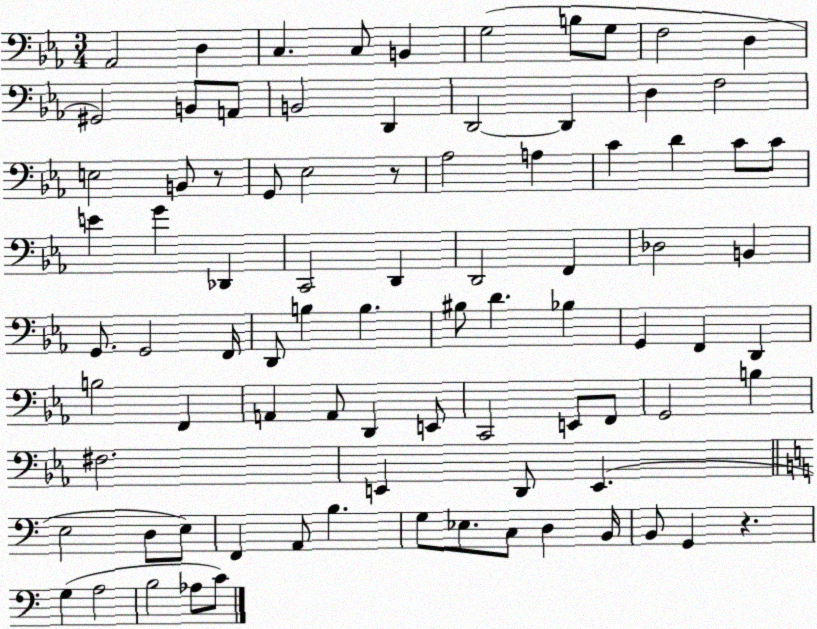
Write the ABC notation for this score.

X:1
T:
M:3/4
L:1/8
K:Eb clef=bass
A,,4 D,2 | C,3 C, =B,,2 | (G,4 =B, G, | F,4 D,2 |
^G,,4) =B,, =A,, | =B,,4 D,,2 | D,,4- D,,2 | D,2 F,4 |
=E,4 =B,, z | G,, E,4 z | A,4 =A,2 | C2 D2 C C |
=E2 G2 _D,,2 | C,,4 D,,2 | D,,4 F,,2 | _D,4 =B,,2 |
G,,3/2 G,,4 F,,/2 | D,, =B,2 =B,3 | ^B, D3 _B,2 | G,,2 F,,2 D,,2 |
=B,4 F,,2 | =A,,2 =A,, D,,2 =E,, | C,,4 =E,, F,, | G,,4 =B,2 |
^F,6 | =E,,2 D,, (=E,,3 ||
K:C clef=bass
E,4 D, E,) | F,,2 A,, B,3 | G, _E,3/2 C, D,2 B,,/2 | B,, G,,2 z3 |
(G,2 A,4 | B,4 _A, C) |]